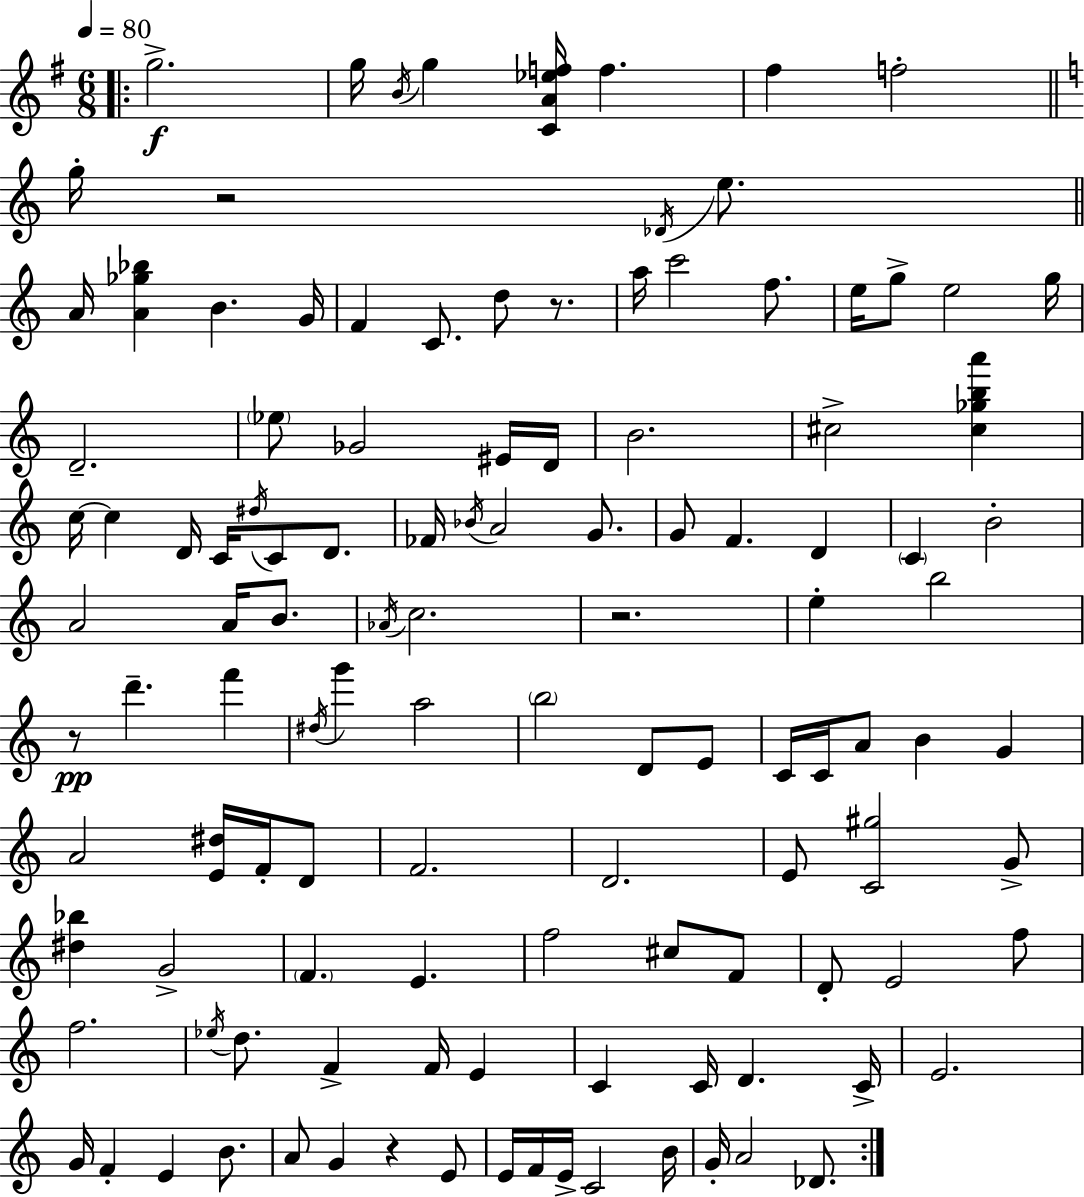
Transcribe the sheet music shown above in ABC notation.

X:1
T:
M:6/8
L:1/8
Q:1/4=80
K:G
|: !f!!accent!g6 | g/2 {/B/2} g2 [CA_e=f]/2 =f3 | f2 .=f4 ||
K:Am
.g/2 z4 {/_D/2} e3/2 ||
K:C
A/2 [A_g_b]2 =B3 =G/2 | F2 C3/2 d z3/2 | a/2 c'4 f3/2 | e/2 !accent!g e4 g/2 |
!tenuto!D6 | _e _G4 ^E/2 D/2 | B6 | !accent!^c4 [^c_gba']2 |
c/2- c2 D/2 C/2 {/^d/2} C =D3/2 | _F/2 {/_B/2} A4 G3/2 | G F3 D2 | C2 .B4 |
A4 A/2 B3/2 | {/_A/2} c6 | z6 | .e2 b4 |
!pp!z !tenuto!d'3 f'2 | {/^d/2} g'2 a4 | b4 D E | C/2 C/2 A B2 G2 |
A4 [E^d]/2 .F/2 =D | F6 | D6 | E [C^g]4 !accent!=G |
[^d_b]2 !accent!G4 | F3 E3 | f4 ^c F | .D E4 f |
f6 | {/_e/2} d3/2 !accent!F2 F/2 =E2 | C2 C/2 D3 !accent!C/2 | E6 |
G/2 .F2 E2 B3/2 | A G2 z2 E | E/2 F/2 !accent!E/2 C4 B/2 | .G/2 A4 _D3/2 :|